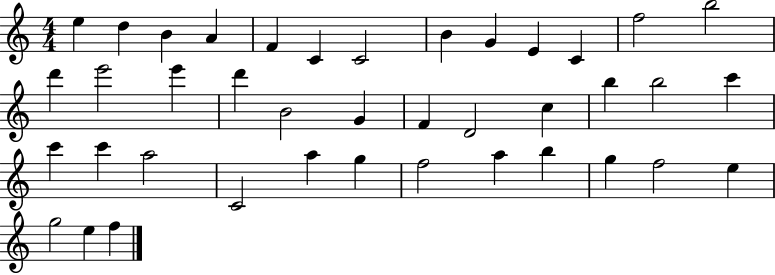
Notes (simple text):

E5/q D5/q B4/q A4/q F4/q C4/q C4/h B4/q G4/q E4/q C4/q F5/h B5/h D6/q E6/h E6/q D6/q B4/h G4/q F4/q D4/h C5/q B5/q B5/h C6/q C6/q C6/q A5/h C4/h A5/q G5/q F5/h A5/q B5/q G5/q F5/h E5/q G5/h E5/q F5/q